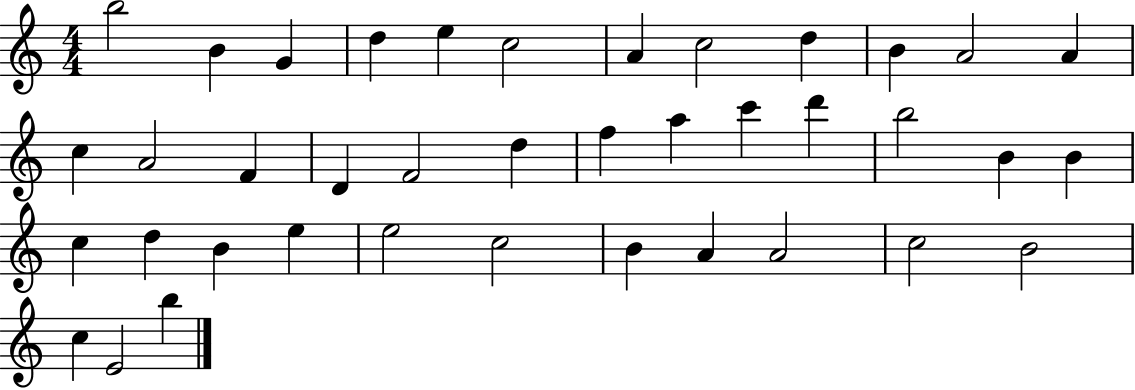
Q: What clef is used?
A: treble